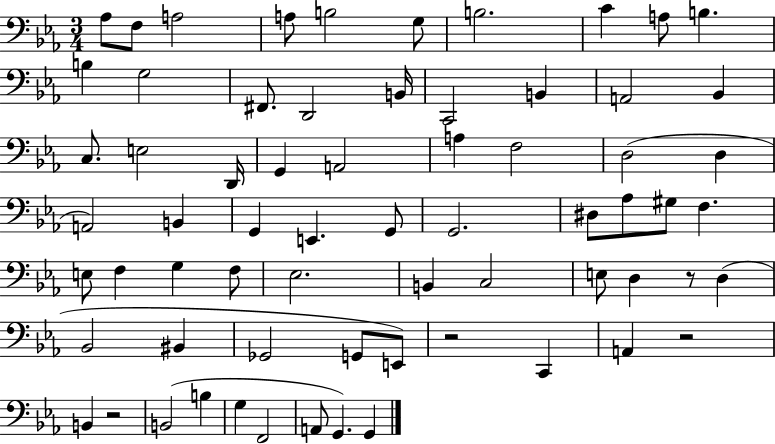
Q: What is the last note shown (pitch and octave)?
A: G2